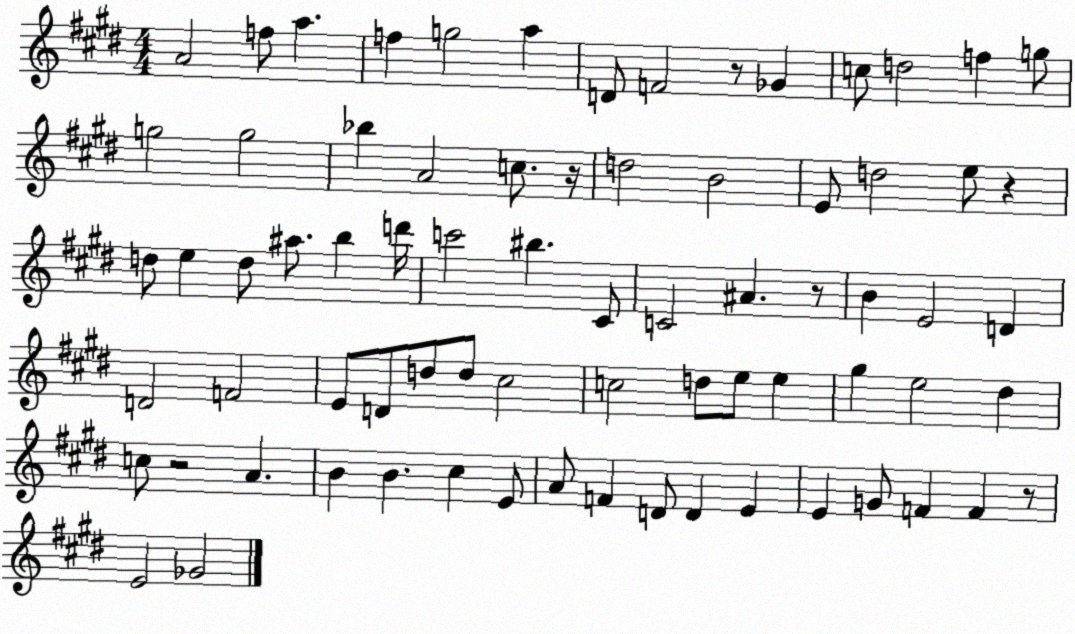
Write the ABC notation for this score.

X:1
T:
M:4/4
L:1/8
K:E
A4 =f a3 | =f2 =g4 a2 | =D =F4 z _G2 | =c =d4 =f2 =g |
=g4 =g4 | _b2 A4 =c3/2 z/2 | =d4 B4 | E =d4 e z2 |
=d e2 =d ^a3/2 b2 =d'/2 | =c'4 ^b3 ^C | =C4 ^A3 z | B2 E4 =D2 |
=D4 =F4 | E =D =d =d c4 | =c4 =d e e2 | g2 e4 d2 |
=c z4 A3 | B2 B3 c2 E | A =F2 =D =D2 E2 | E2 =G =F2 =F2 z |
E4 _G4 |]